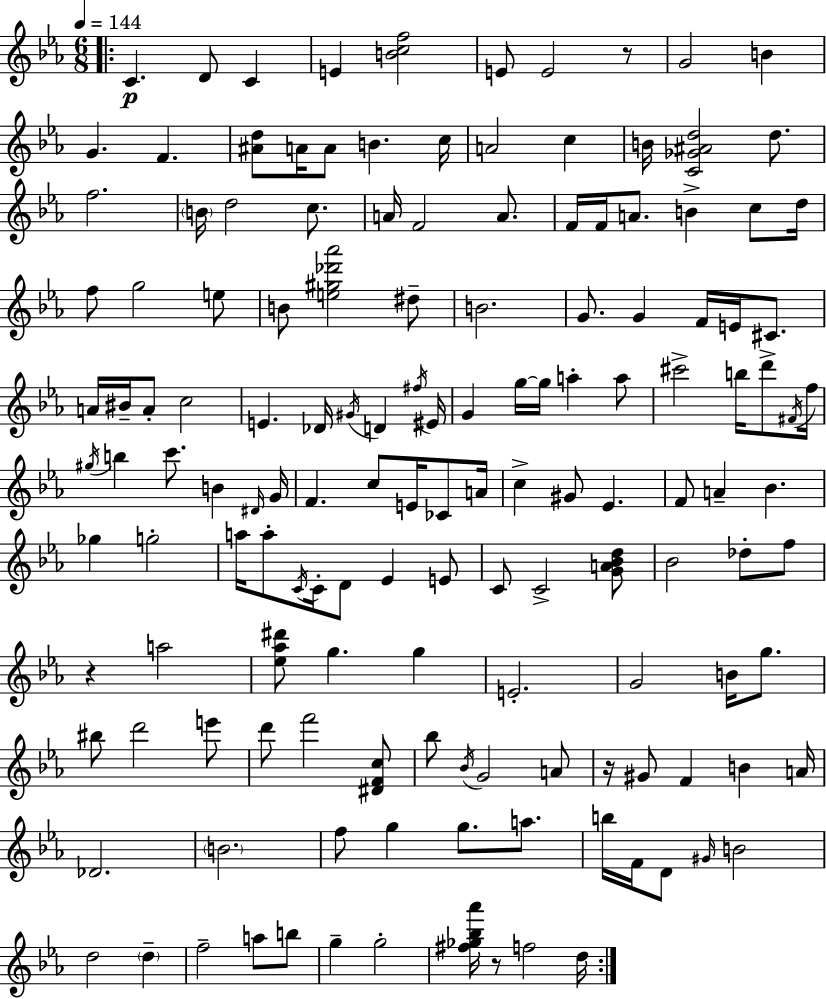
X:1
T:
M:6/8
L:1/8
Q:1/4=144
K:Eb
|: !p!C3 D C2 | =E2 [=Bcf]4 | =E =E4 z | G4 =B2 |
G3 F3 | [^Ad] =A/2 =A =B3 c/2 | =A4 c2 | =B/2 [C_G^Ad]4 d3/2 |
f6 | =B/2 d4 c3/2 | =A/2 F4 =A3/2 | F/2 F/2 =A3/2 !accent!=B2 c d/2 |
f g4 =e | =B [=e^g_d'a']4 !tenuto!^d | =B6 | G3/2 G2 F/2 =E/2 ^C3/2 |
=A/2 !tenuto!^B/2 .=A c4 | =E3 _D/2 {/^G/2} =D2 {/^f/2} ^E/2 | G2 g/2- g/2 .=a2 =a | !accent!^c'4 =b/2 !accent!d' {/^F/2} =f/2 |
{/^g/2} =b2 c'3/2 =B2 {^D/2} =G/2 | F3 c =E/2 _C =A/2 | !accent!c2 ^G E3 | F !tenuto!=A2 B3 |
_g2 .=g4 | =a/2 .=a {/C/2} .C/2 D E2 =E | C !accent!C4 [G=ABd] | B4 ._d f |
z2 =a4 | [ea^d'] g3 g2 | .=E6 | G4 =B/2 g3/2 |
^b d'4 =e' | d' f'4 [^DFc] | b {/B/2} G4 =A | z/2 ^G F2 =B2 =A/2 |
_D6 | =B6 | f g2 g3/2 =a3/2 | =b/2 F/2 D {^G/2} =B4 |
d4 !tenuto!d2 | !tenuto!f4 =a =b | !tenuto!g2 .g4 | [^f_gba']/2 z =f4 d/2 :|